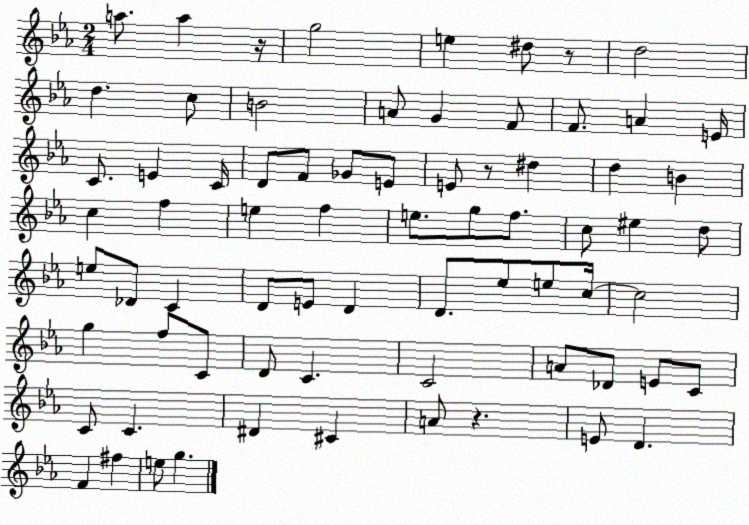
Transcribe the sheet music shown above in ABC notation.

X:1
T:
M:2/4
L:1/8
K:Eb
=a3/2 =a2 z/2 | g4 | =e2 ^d z | d4 |
d3 c | =B4 | =A G2 F | F3/2 =A2 =E/2 |
C3/2 =E2 C/2 | D F _G =E | =E z ^d2 | d2 =B2 |
c2 f2 | =e2 f2 | =e3/2 g f3/2 | c ^e2 d |
=e _D C2 | D =E D2 | D3/2 e =e c/2- | c4 |
g2 f C | D C3 | C4 | =A _D =E C |
C C3 | ^D2 ^C2 | =A z3 | =E D3 |
F2 ^f2 | =e g3 |]